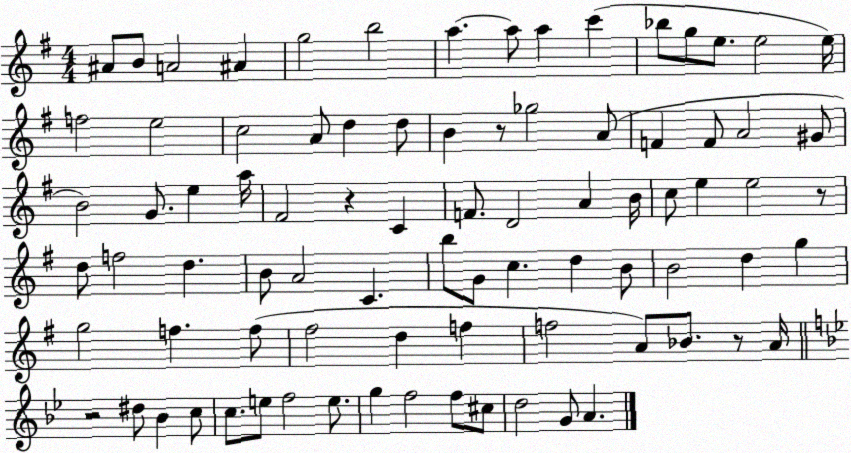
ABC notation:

X:1
T:
M:4/4
L:1/8
K:G
^A B =A4 ^A2 | g4 b4 | a3- a a2 (c'2 | _b g e3/2 e4 e/2) |
=f4 e4 | c4 A d2 d | B2 z _g4 (A | =F2 =F A4 ^G |
B4) G3/2 e2 a/2 | F4 z2 C2 | =F3/2 D4 A2 B/2 | c e2 e4 z |
d =f4 d3 | B A4 C3 | b G c3 d2 B | B4 d2 g2 |
g4 =f3 (=f | f4 d2 =f2 | =f4 A) _B3/2 z A/2 ||
K:Bb
z4 ^d B2 c | c3/2 =e f4 =e3/2 | g2 f4 f ^c | d4 G A3 |]